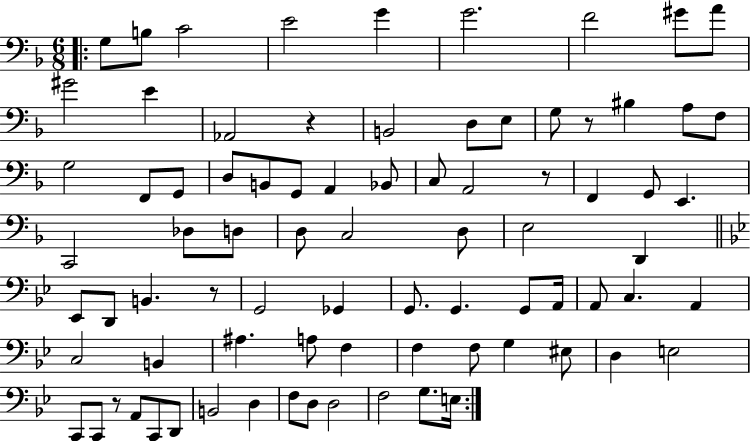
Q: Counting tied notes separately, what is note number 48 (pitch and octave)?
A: G2